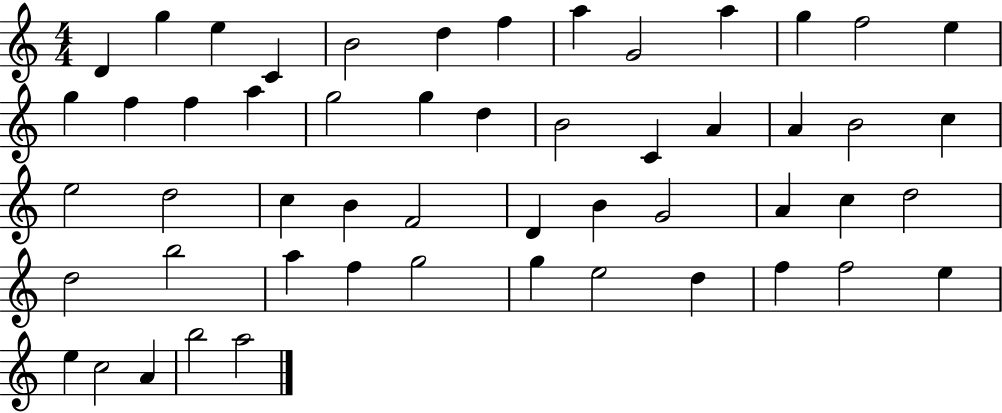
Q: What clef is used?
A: treble